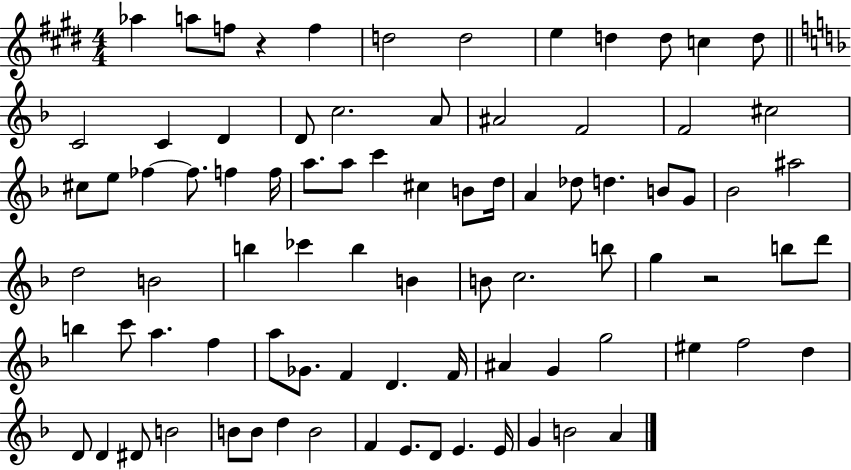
{
  \clef treble
  \numericTimeSignature
  \time 4/4
  \key e \major
  aes''4 a''8 f''8 r4 f''4 | d''2 d''2 | e''4 d''4 d''8 c''4 d''8 | \bar "||" \break \key d \minor c'2 c'4 d'4 | d'8 c''2. a'8 | ais'2 f'2 | f'2 cis''2 | \break cis''8 e''8 fes''4~ fes''8. f''4 f''16 | a''8. a''8 c'''4 cis''4 b'8 d''16 | a'4 des''8 d''4. b'8 g'8 | bes'2 ais''2 | \break d''2 b'2 | b''4 ces'''4 b''4 b'4 | b'8 c''2. b''8 | g''4 r2 b''8 d'''8 | \break b''4 c'''8 a''4. f''4 | a''8 ges'8. f'4 d'4. f'16 | ais'4 g'4 g''2 | eis''4 f''2 d''4 | \break d'8 d'4 dis'8 b'2 | b'8 b'8 d''4 b'2 | f'4 e'8. d'8 e'4. e'16 | g'4 b'2 a'4 | \break \bar "|."
}